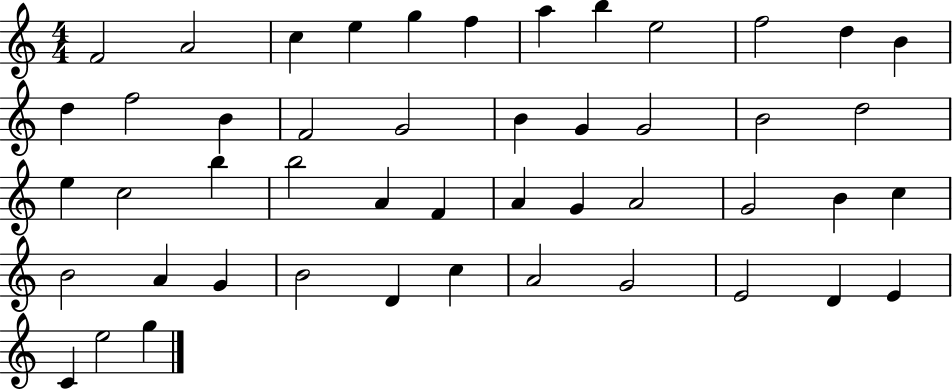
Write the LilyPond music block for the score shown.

{
  \clef treble
  \numericTimeSignature
  \time 4/4
  \key c \major
  f'2 a'2 | c''4 e''4 g''4 f''4 | a''4 b''4 e''2 | f''2 d''4 b'4 | \break d''4 f''2 b'4 | f'2 g'2 | b'4 g'4 g'2 | b'2 d''2 | \break e''4 c''2 b''4 | b''2 a'4 f'4 | a'4 g'4 a'2 | g'2 b'4 c''4 | \break b'2 a'4 g'4 | b'2 d'4 c''4 | a'2 g'2 | e'2 d'4 e'4 | \break c'4 e''2 g''4 | \bar "|."
}